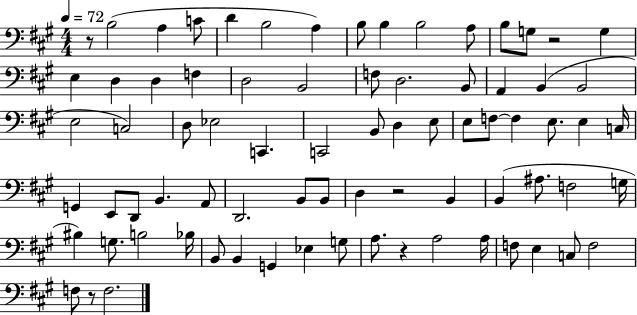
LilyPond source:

{
  \clef bass
  \numericTimeSignature
  \time 4/4
  \key a \major
  \tempo 4 = 72
  r8 b2( a4 c'8 | d'4 b2 a4) | b8 b4 b2 a8 | b8 g8 r2 g4 | \break e4 d4 d4 f4 | d2 b,2 | f8 d2. b,8 | a,4 b,4( b,2 | \break e2 c2) | d8 ees2 c,4. | c,2 b,8 d4 e8 | e8 f8~ f4 e8. e4 c16 | \break g,4 e,8 d,8 b,4. a,8 | d,2. b,8 b,8 | d4 r2 b,4 | b,4( ais8. f2 g16 | \break bis4) g8. b2 bes16 | b,8 b,4 g,4 ees4 g8 | a8. r4 a2 a16 | f8 e4 c8 f2 | \break f8 r8 f2. | \bar "|."
}